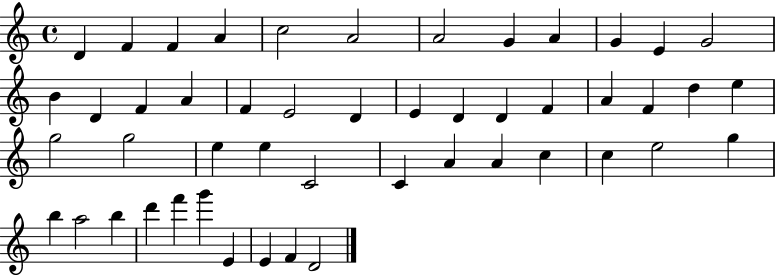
{
  \clef treble
  \time 4/4
  \defaultTimeSignature
  \key c \major
  d'4 f'4 f'4 a'4 | c''2 a'2 | a'2 g'4 a'4 | g'4 e'4 g'2 | \break b'4 d'4 f'4 a'4 | f'4 e'2 d'4 | e'4 d'4 d'4 f'4 | a'4 f'4 d''4 e''4 | \break g''2 g''2 | e''4 e''4 c'2 | c'4 a'4 a'4 c''4 | c''4 e''2 g''4 | \break b''4 a''2 b''4 | d'''4 f'''4 g'''4 e'4 | e'4 f'4 d'2 | \bar "|."
}